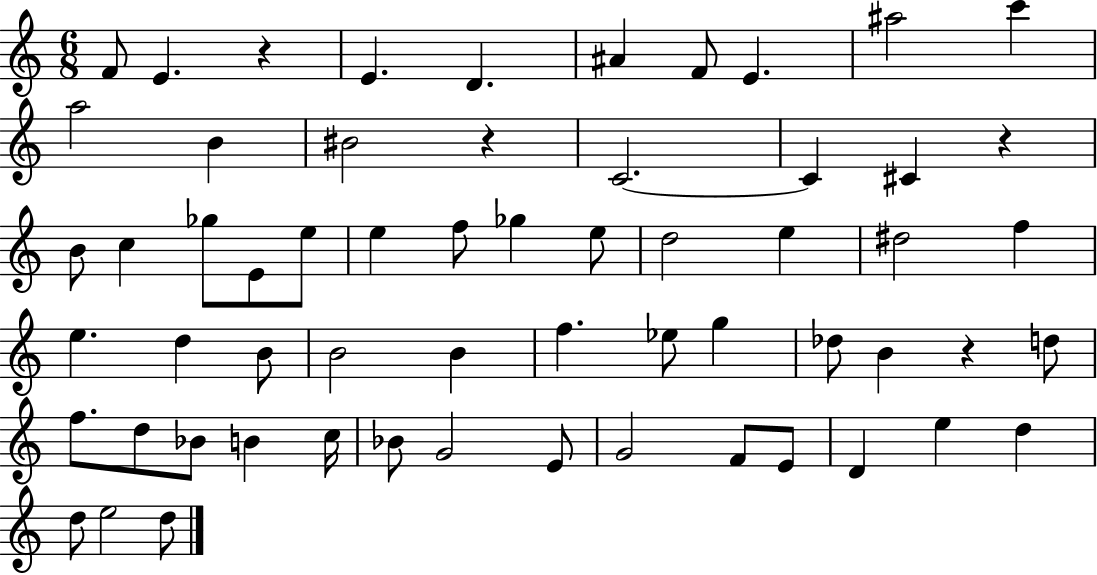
{
  \clef treble
  \numericTimeSignature
  \time 6/8
  \key c \major
  f'8 e'4. r4 | e'4. d'4. | ais'4 f'8 e'4. | ais''2 c'''4 | \break a''2 b'4 | bis'2 r4 | c'2.~ | c'4 cis'4 r4 | \break b'8 c''4 ges''8 e'8 e''8 | e''4 f''8 ges''4 e''8 | d''2 e''4 | dis''2 f''4 | \break e''4. d''4 b'8 | b'2 b'4 | f''4. ees''8 g''4 | des''8 b'4 r4 d''8 | \break f''8. d''8 bes'8 b'4 c''16 | bes'8 g'2 e'8 | g'2 f'8 e'8 | d'4 e''4 d''4 | \break d''8 e''2 d''8 | \bar "|."
}